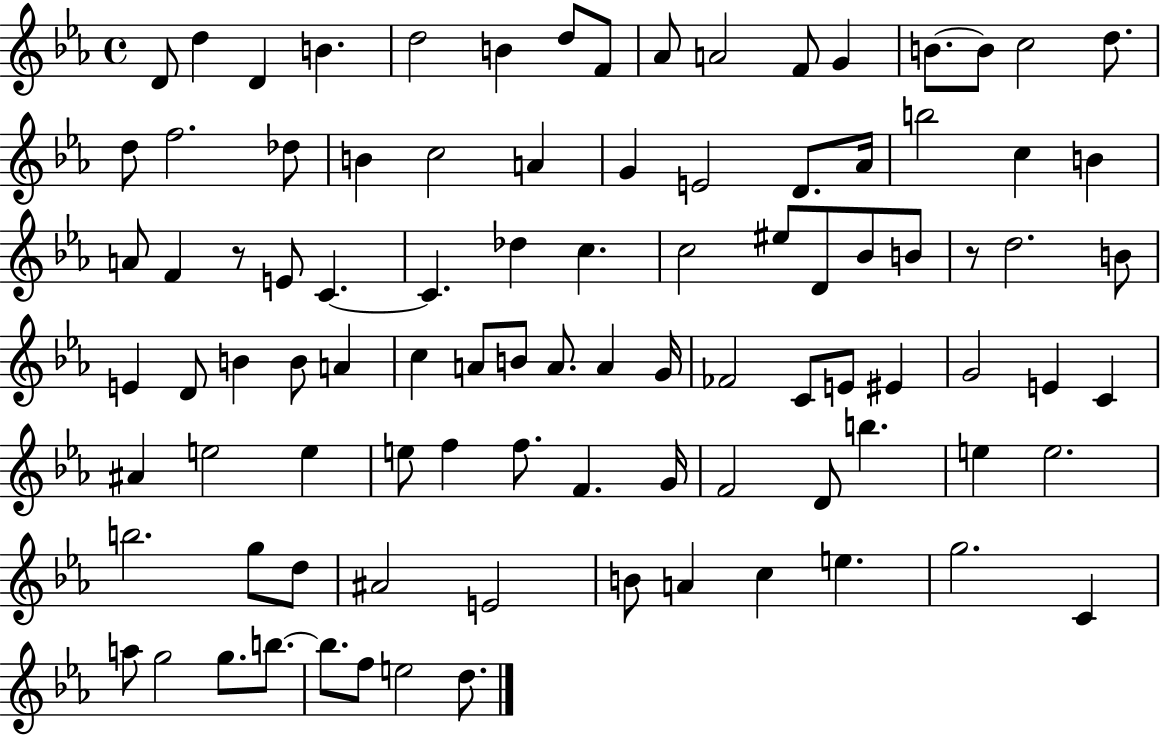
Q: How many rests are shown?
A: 2